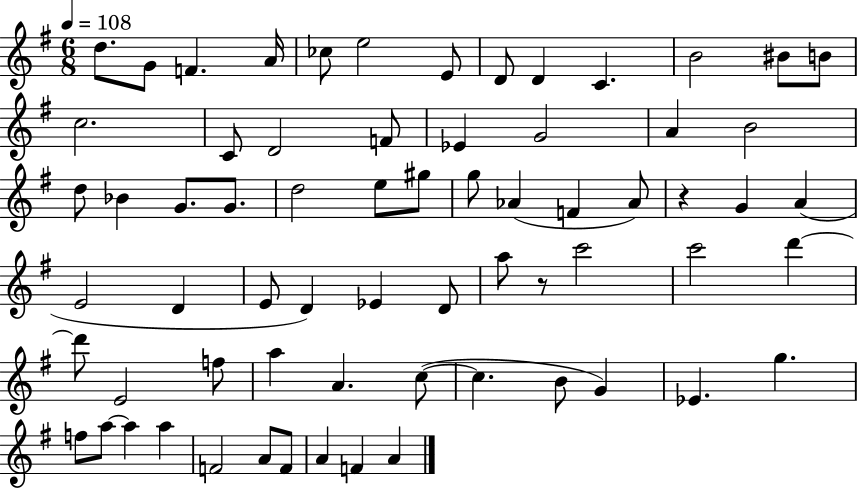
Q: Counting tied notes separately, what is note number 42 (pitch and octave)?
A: C6